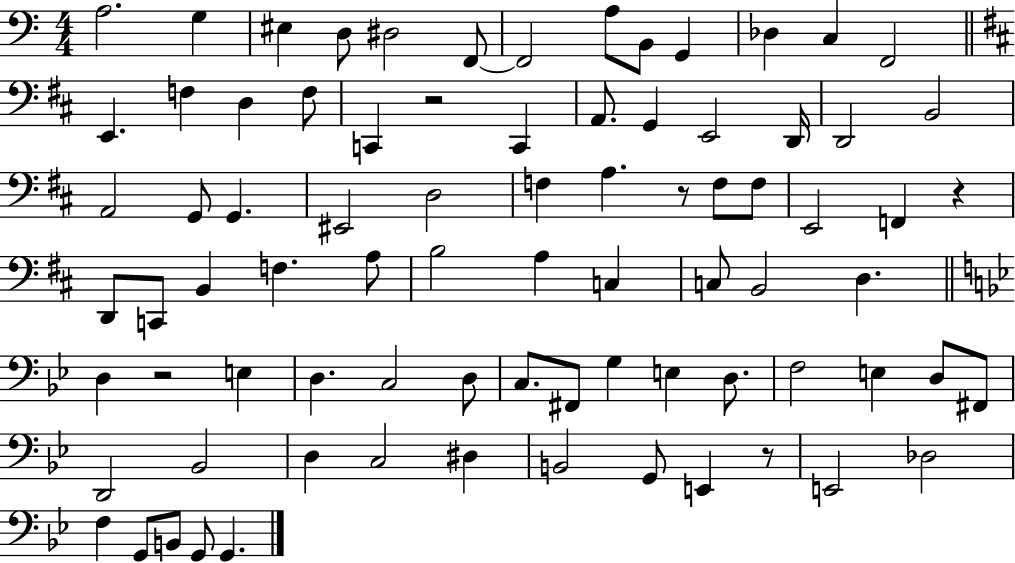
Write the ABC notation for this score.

X:1
T:
M:4/4
L:1/8
K:C clef=bass
A,6 G,2 | ^E,2 D, ^D,4 F,,- | F,,4 A, B,, G,,2 | _D,2 C,2 F,,4 ||
K:D clef=bass
E,,3 =F,2 D,2 =F, | =C,,2 z4 =C,,2 | A,,3/2 G,,2 E,,4 D,,/2 | D,,4 B,,4 |
A,,4 G,, G,,3 | ^E,,4 D,4 | =F,2 A,3 z =F, =F, | E,,4 =F,,2 z2 |
D,, =C,, B,,2 =F,3 A, | B,4 A,2 =C,2 | =C, B,,4 D,3 ||
K:Bb clef=bass
D,2 z4 =E,2 | D,3 C,4 D, | C,3/2 ^F,, G,2 =E,2 D,3/2 | F,4 =E,2 D, ^F,, |
D,,4 B,,4 | D,2 C,4 ^D,2 | =B,,4 G,, =E,,2 z | =E,,4 _D,4 |
F,2 G,, =B,, G,, G,,3 |]